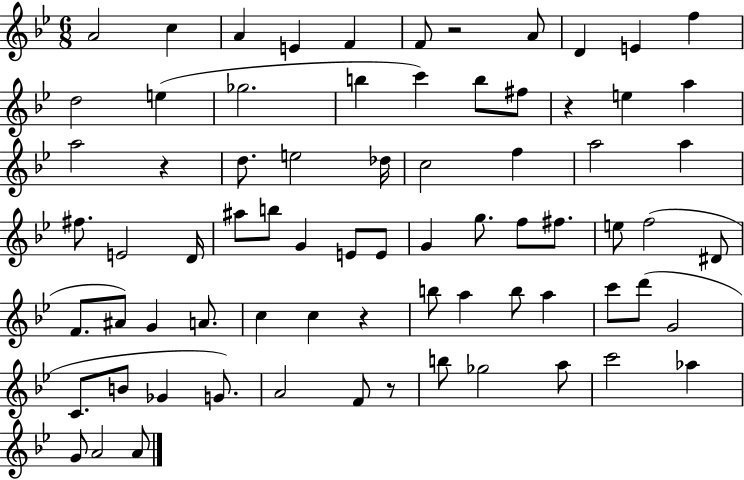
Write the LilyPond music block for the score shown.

{
  \clef treble
  \numericTimeSignature
  \time 6/8
  \key bes \major
  a'2 c''4 | a'4 e'4 f'4 | f'8 r2 a'8 | d'4 e'4 f''4 | \break d''2 e''4( | ges''2. | b''4 c'''4) b''8 fis''8 | r4 e''4 a''4 | \break a''2 r4 | d''8. e''2 des''16 | c''2 f''4 | a''2 a''4 | \break fis''8. e'2 d'16 | ais''8 b''8 g'4 e'8 e'8 | g'4 g''8. f''8 fis''8. | e''8 f''2( dis'8 | \break f'8. ais'8) g'4 a'8. | c''4 c''4 r4 | b''8 a''4 b''8 a''4 | c'''8 d'''8( g'2 | \break c'8. b'8 ges'4 g'8.) | a'2 f'8 r8 | b''8 ges''2 a''8 | c'''2 aes''4 | \break g'8 a'2 a'8 | \bar "|."
}